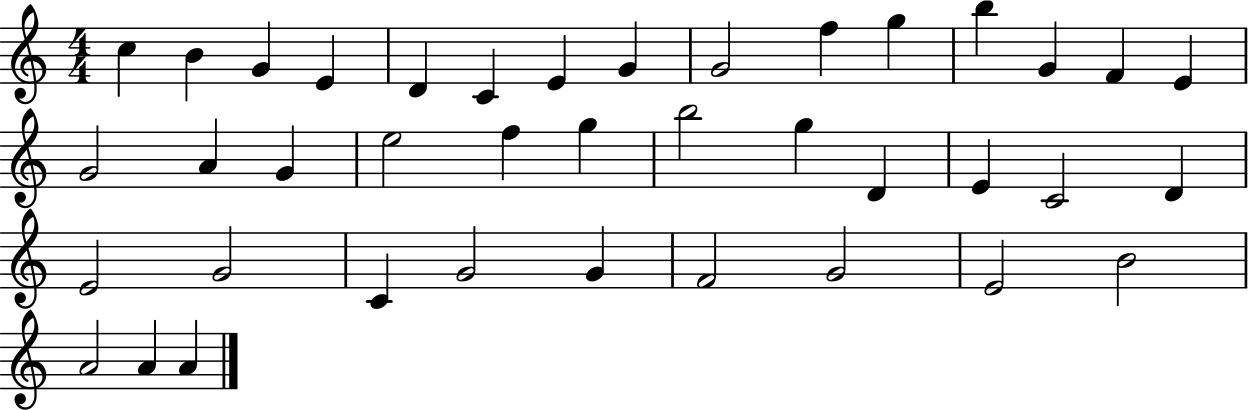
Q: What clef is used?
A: treble